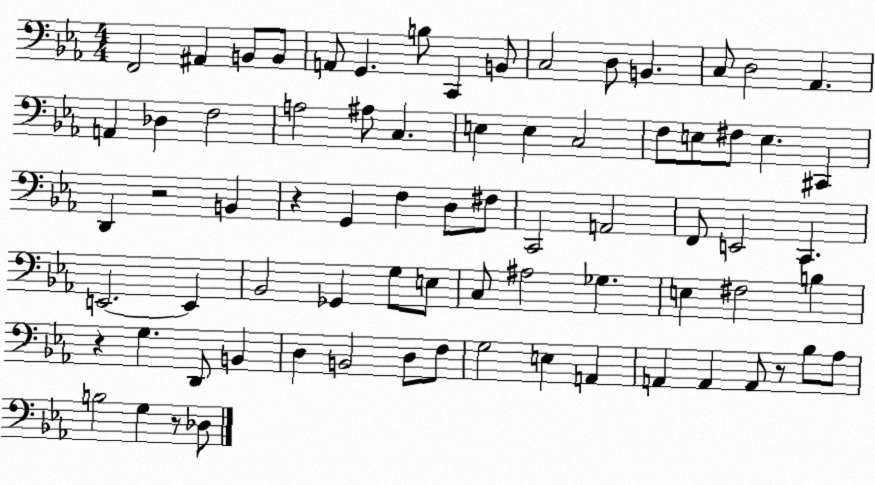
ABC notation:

X:1
T:
M:4/4
L:1/8
K:Eb clef=bass
F,,4 ^A,,2 =B,, =B,, | =A,, G,,3 =B, C,,2 =B,, | C,4 D, =B,,3 | C, D,4 A,,3 |
=A,,2 _D,2 F,4 | =A,4 ^A, C,3 | =E,2 =E,2 C,4 | F, =E, ^F, =E,3 ^C,,2 |
D,,2 z4 =B,,2 | z2 G,,2 F,2 D, ^F, | C,,4 =A,,4 | F,, =E,,4 C,,3 |
=E,,6- =E,,2 | B,,4 _G,,2 =G, =E, | C, ^A,4 _G,3 | =E,2 ^F,4 =B,2 |
z2 G,3 D,, =B,,2 | D,2 =B,,4 D, F, | G,4 =E,2 =A,,2 | =A,,2 =A,,2 =A,, z B, _A, |
=B,4 G,2 z _D, |]